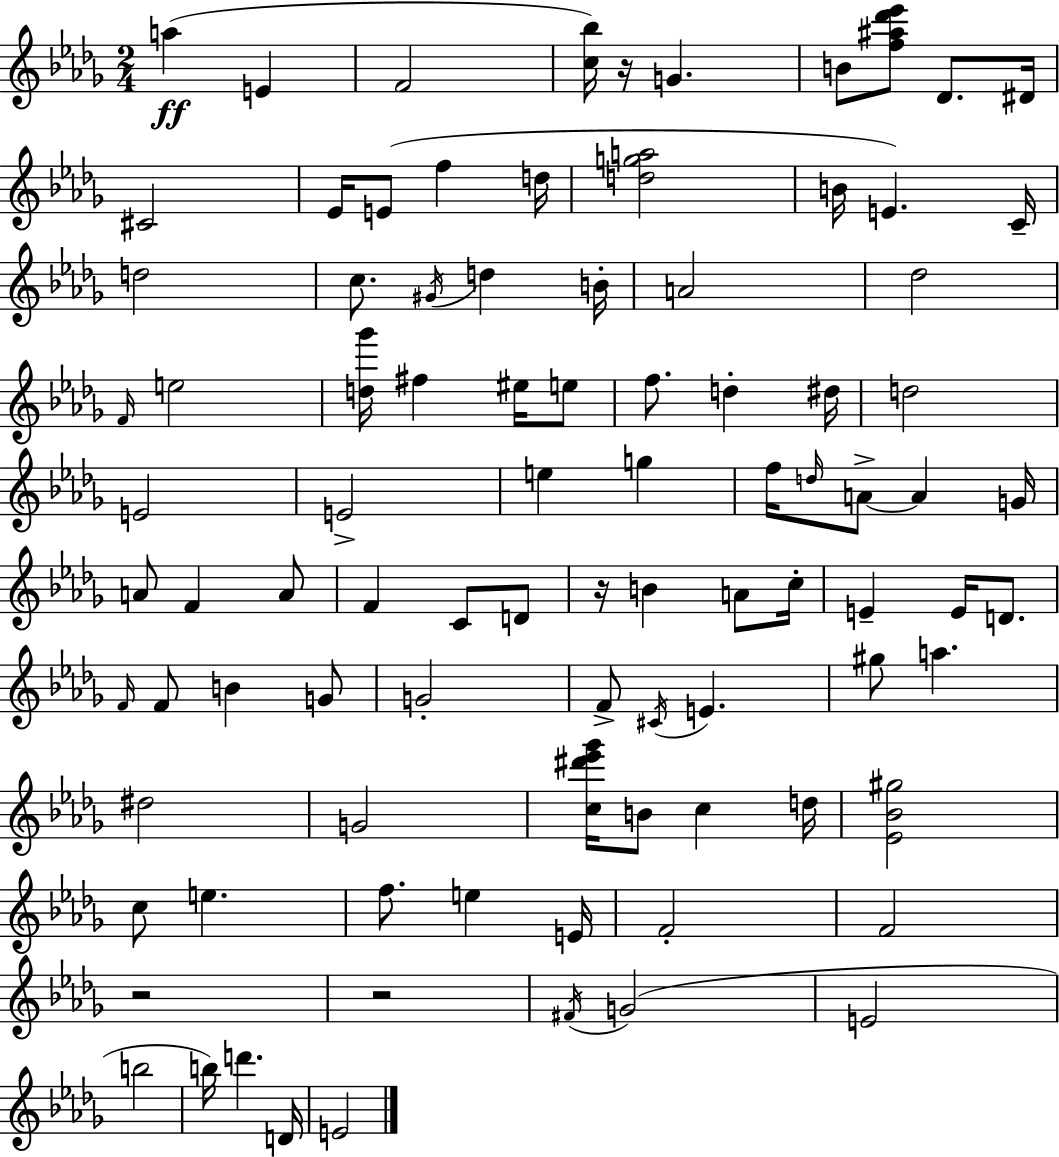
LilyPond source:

{
  \clef treble
  \numericTimeSignature
  \time 2/4
  \key bes \minor
  a''4(\ff e'4 | f'2 | <c'' bes''>16) r16 g'4. | b'8 <f'' ais'' des''' ees'''>8 des'8. dis'16 | \break cis'2 | ees'16 e'8( f''4 d''16 | <d'' g'' a''>2 | b'16 e'4.) c'16-- | \break d''2 | c''8. \acciaccatura { gis'16 } d''4 b'16-. | a'2 | des''2 | \break \grace { f'16 } e''2 | <d'' ges'''>16 fis''4 eis''16 e''8 | f''8. d''4-. dis''16 | d''2 | \break e'2 | e'2-> | e''4 g''4 | f''16 \grace { d''16 } a'8->~ a'4 g'16 | \break a'8 f'4 a'8 | f'4 c'8 d'8 | r16 b'4 a'8 c''16-. | e'4-- e'16 d'8. | \break \grace { f'16 } f'8 b'4 g'8 | g'2-. | f'8-> \acciaccatura { cis'16 } e'4. | gis''8 a''4. | \break dis''2 | g'2 | <c'' dis''' ees''' ges'''>16 b'8 c''4 d''16 | <ees' bes' gis''>2 | \break c''8 e''4. | f''8. e''4 e'16 | f'2-. | f'2 | \break r2 | r2 | \acciaccatura { fis'16 } g'2( | e'2 | \break b''2 | b''16) d'''4. d'16 | e'2 | \bar "|."
}